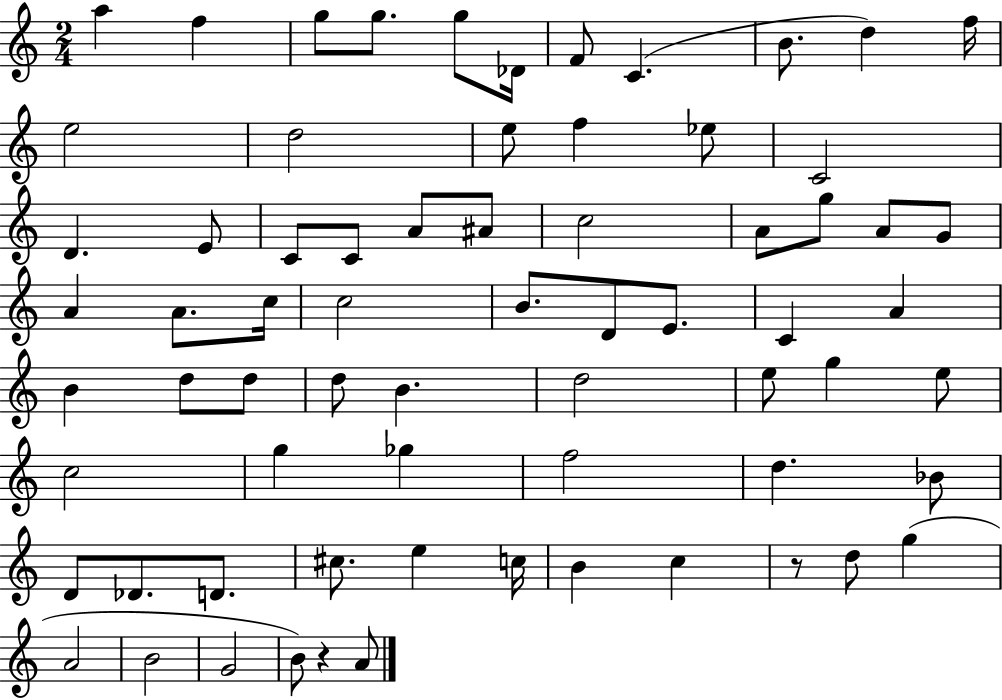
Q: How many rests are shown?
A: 2